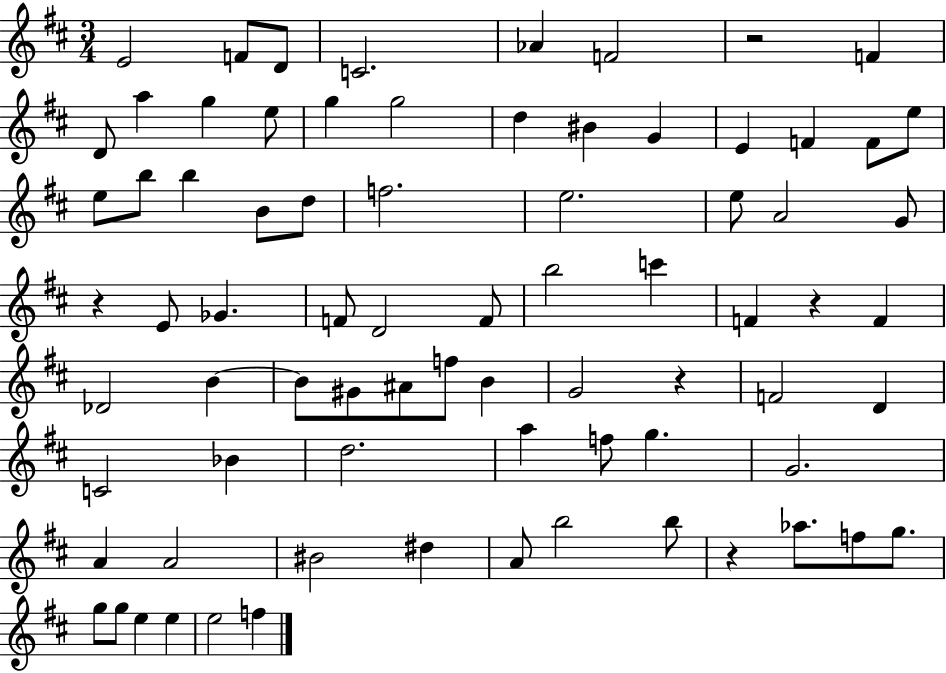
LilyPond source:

{
  \clef treble
  \numericTimeSignature
  \time 3/4
  \key d \major
  e'2 f'8 d'8 | c'2. | aes'4 f'2 | r2 f'4 | \break d'8 a''4 g''4 e''8 | g''4 g''2 | d''4 bis'4 g'4 | e'4 f'4 f'8 e''8 | \break e''8 b''8 b''4 b'8 d''8 | f''2. | e''2. | e''8 a'2 g'8 | \break r4 e'8 ges'4. | f'8 d'2 f'8 | b''2 c'''4 | f'4 r4 f'4 | \break des'2 b'4~ | b'8 gis'8 ais'8 f''8 b'4 | g'2 r4 | f'2 d'4 | \break c'2 bes'4 | d''2. | a''4 f''8 g''4. | g'2. | \break a'4 a'2 | bis'2 dis''4 | a'8 b''2 b''8 | r4 aes''8. f''8 g''8. | \break g''8 g''8 e''4 e''4 | e''2 f''4 | \bar "|."
}